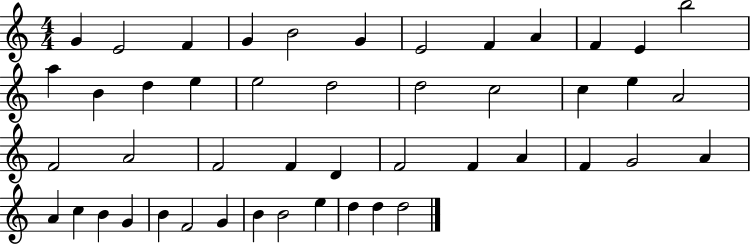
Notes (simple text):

G4/q E4/h F4/q G4/q B4/h G4/q E4/h F4/q A4/q F4/q E4/q B5/h A5/q B4/q D5/q E5/q E5/h D5/h D5/h C5/h C5/q E5/q A4/h F4/h A4/h F4/h F4/q D4/q F4/h F4/q A4/q F4/q G4/h A4/q A4/q C5/q B4/q G4/q B4/q F4/h G4/q B4/q B4/h E5/q D5/q D5/q D5/h